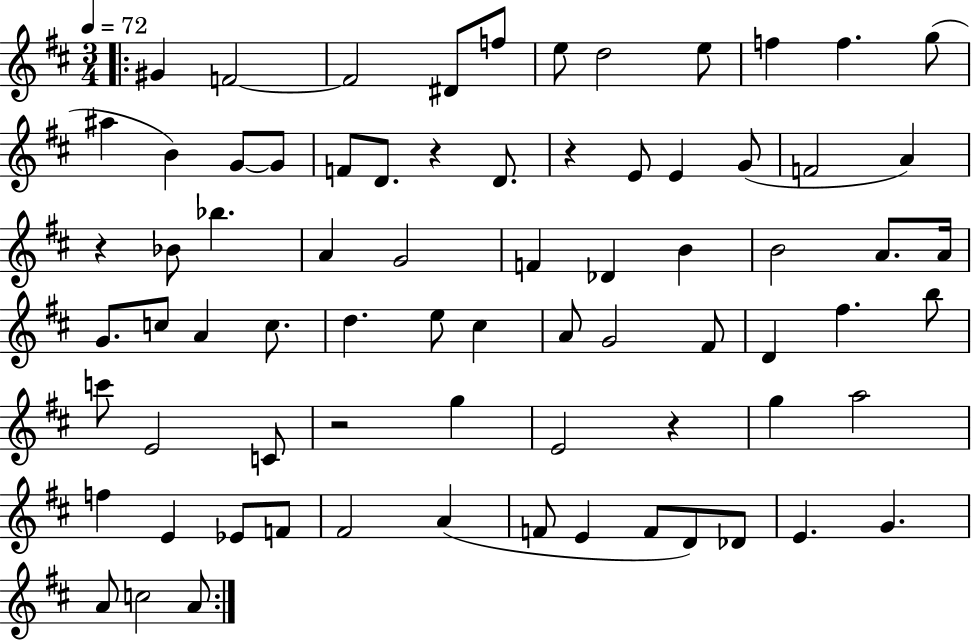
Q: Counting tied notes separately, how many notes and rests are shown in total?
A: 74